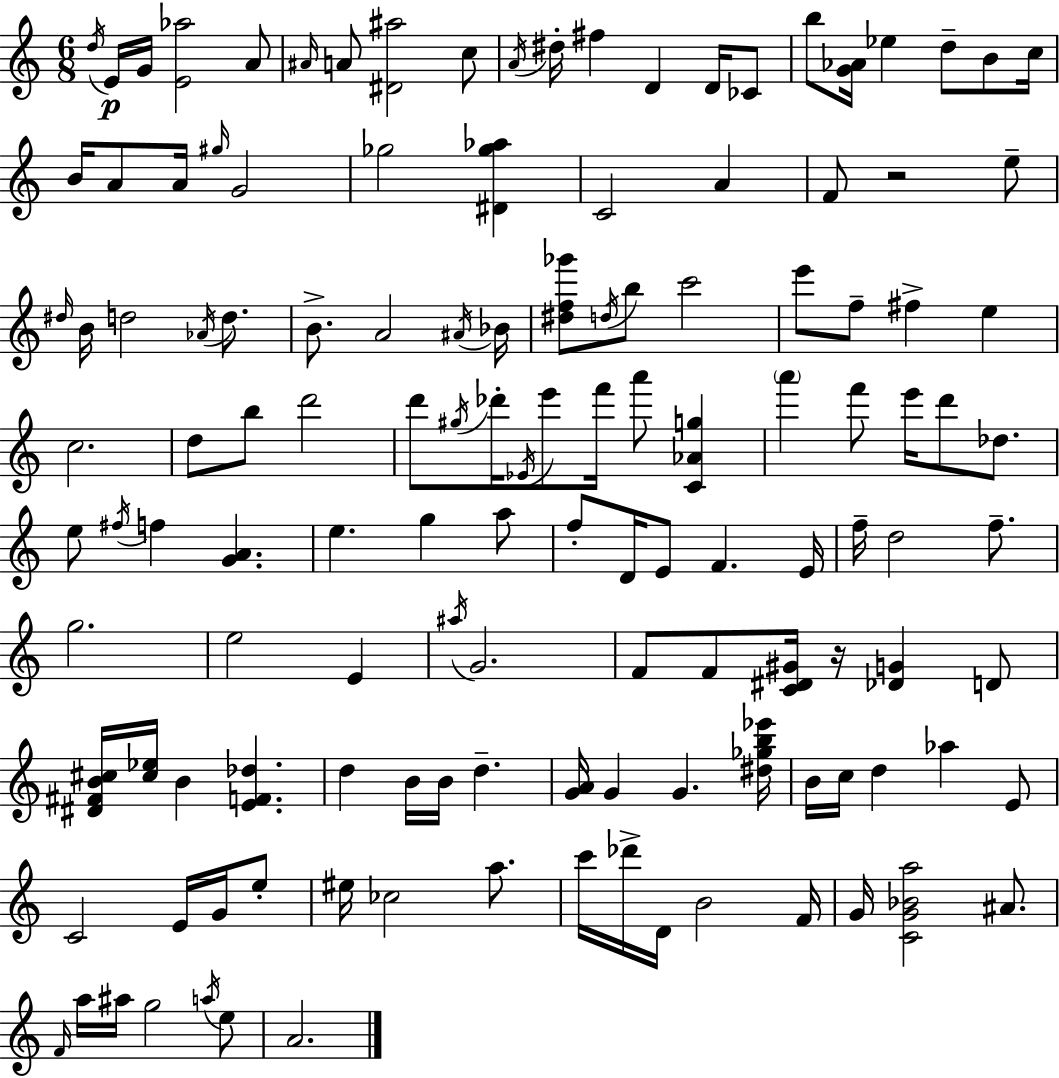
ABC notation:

X:1
T:
M:6/8
L:1/8
K:C
{/d/2} !p!E/2 G/2 [E_a]4 =A | {^A/2} =A [^D^a]4 c | {/A/2} .^d/2 ^f2 =D2 =D/2 _C | b [G_A]/2 _e2 !tenuto!d B c/2 |
B/2 A A/2 {^g/2} =G4 | _g4 [^D_g_a]2 | C4 A2 | F z4 !tenuto!e |
{^d/2} B/2 =d4 {/_A/2} =d3/2 | !accent!B3/2 A4 {/^A/2} _B/2 | [^df_g'] {/=d/2} b c'4 | e' !tenuto!f !accent!^f2 e2 |
c6 | d b d'4 | d' {/^g/2} ._d'/2 {/_E/2} =e' f'/2 a' [C_A=g]2 | a'2 f' e'/2 d' _d3/2 |
e {/^f/2} =f2 [GA]3 | e3 g2 a | .f D/2 E F3 E/2 | !tenuto!f/2 d4 !tenuto!f3/2 |
g6 | e4 E2 | {/^a/2} G6 | F F [C^D^G]/2 z/2 [_D=G]2 =D |
[^D^FB^c]/2 [^c_e]/2 B2 [=E=F_d]3 | d2 B/2 B/2 !tenuto!d3 | [GA]/2 G2 G3 [^d_gb_e']/2 | B/2 c/2 d2 _a2 E |
C4 E/2 G/2 .e | ^e/2 _c4 a3/2 | c'/2 !accent!_d'/2 =D/2 B4 F/2 | G/2 [CG_Ba]4 ^A3/2 |
{F/2} a/2 ^a/2 g4 {/=a/2} e | A6 |]